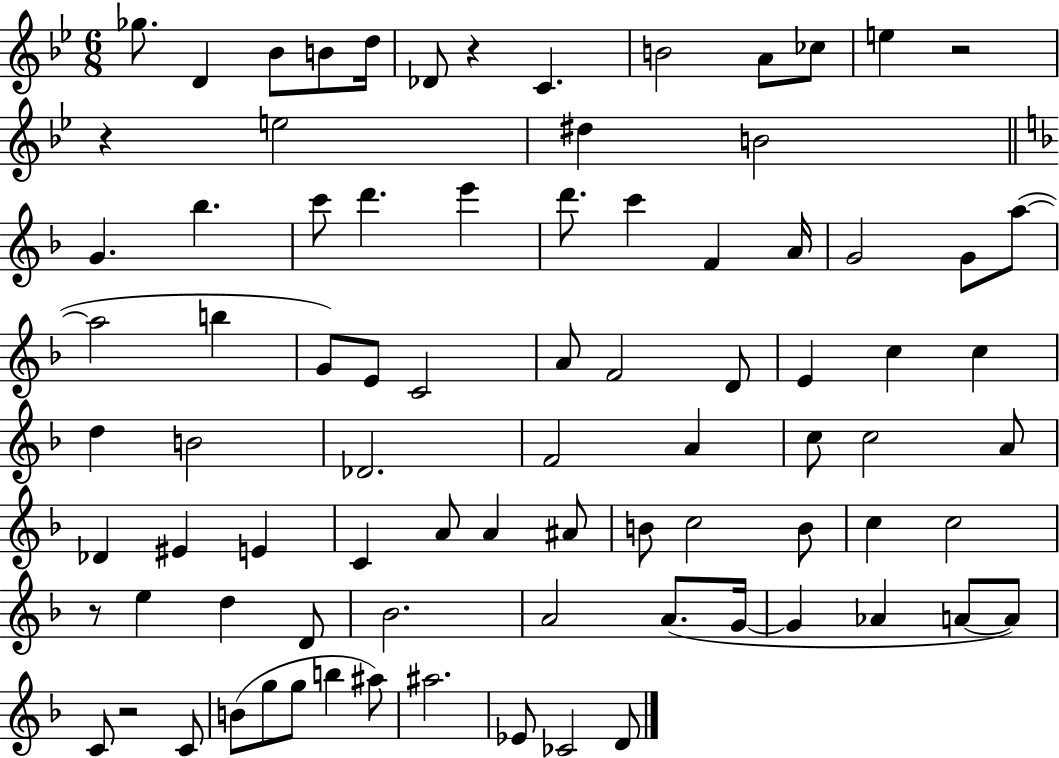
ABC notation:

X:1
T:
M:6/8
L:1/8
K:Bb
_g3/2 D2 B =B d/2 | _D z2 C3 | =B4 A _c | =e2 z4 |
z2 =e4 | ^d2 =B4 ||
K:F
G3 b3 | c' d'3 e'2 | d'3/2 c'2 F2 A/2 | G4 G (a- |
a4 =b2 | G) E C4 | A F4 D | E2 c2 c2 |
d2 =B4 | _D6 | F4 A2 | c c4 A |
_D2 ^E2 =E2 | C2 A A2 ^A | =B c4 =B | c2 c4 |
z e2 d2 D | B6 | A4 (A3/2 G/2- | G2 _A2 =A- =A) |
C z4 C | (=B g g =b2 ^a) | ^a6 | _E _C4 D |]